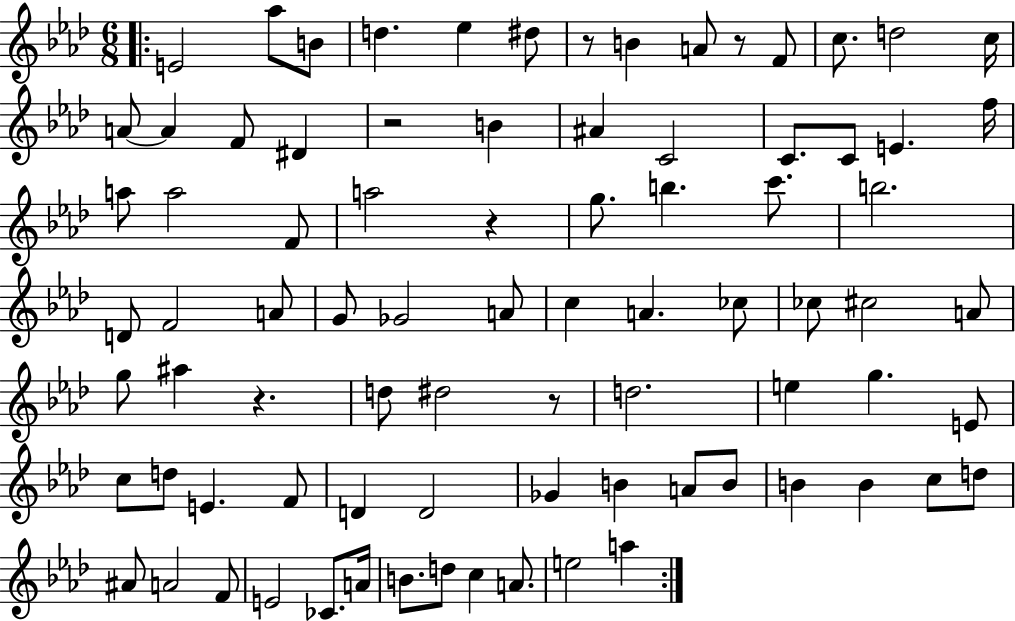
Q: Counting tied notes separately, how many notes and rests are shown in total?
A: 83